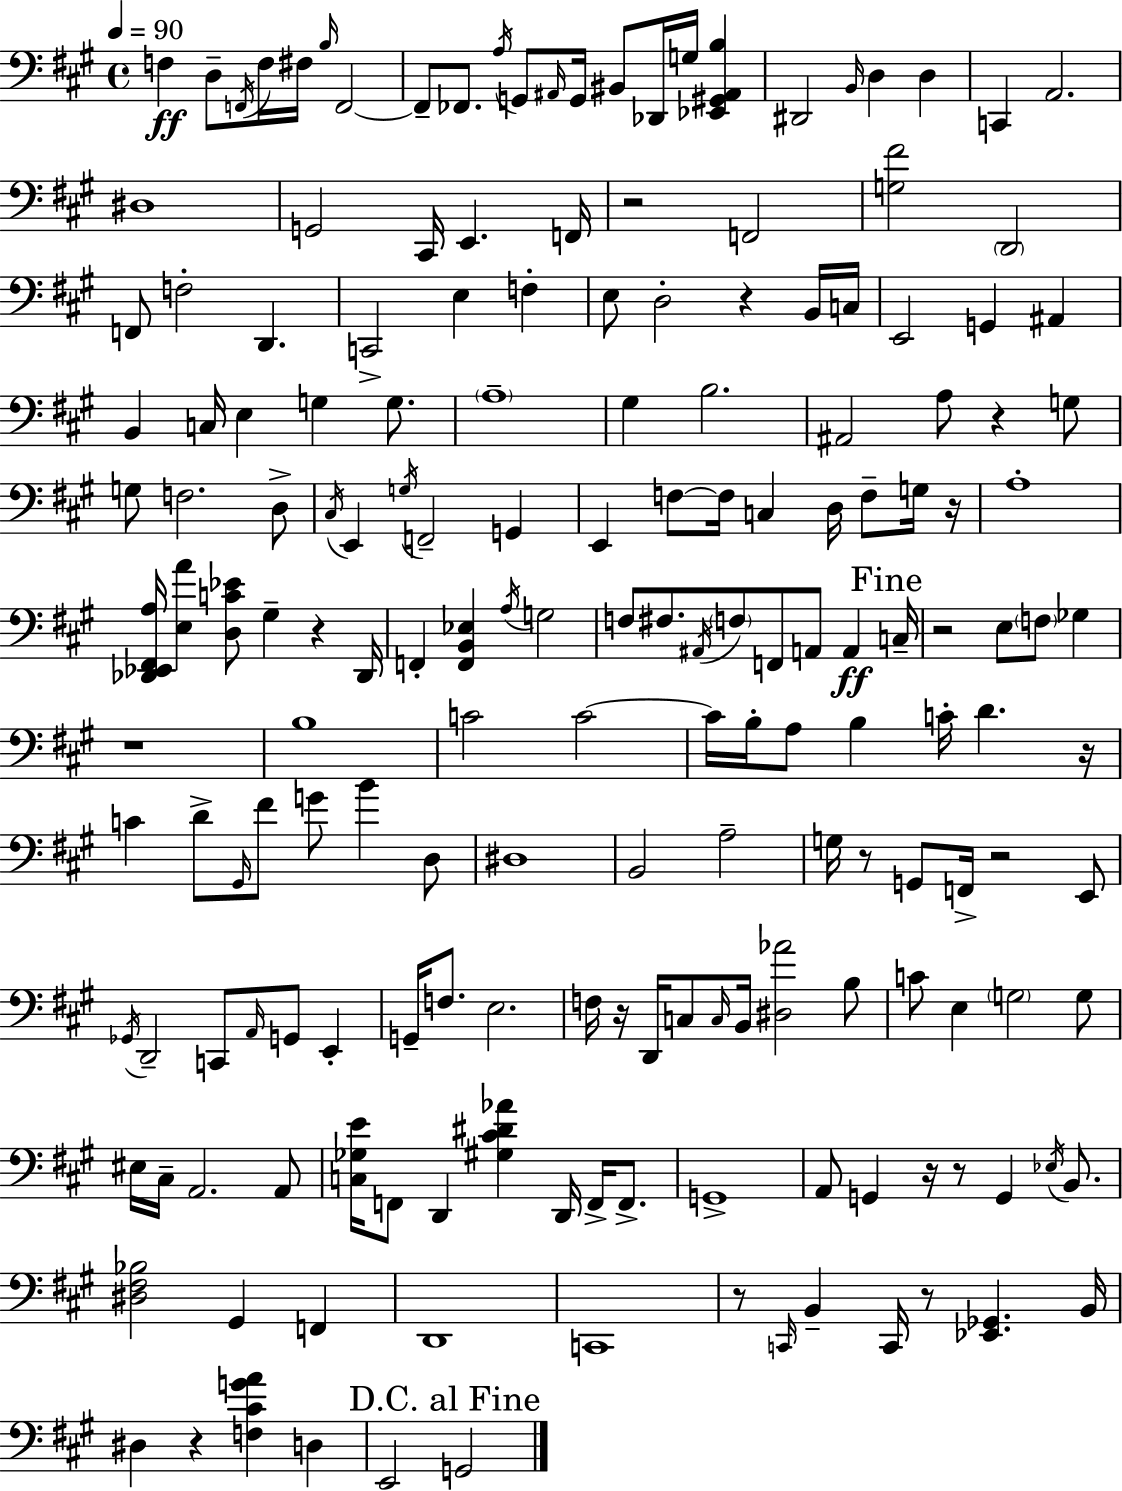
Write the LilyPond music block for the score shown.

{
  \clef bass
  \time 4/4
  \defaultTimeSignature
  \key a \major
  \tempo 4 = 90
  f4\ff d8-- \acciaccatura { f,16 } f16 fis16 \grace { b16 } f,2~ | f,8-- fes,8. \acciaccatura { a16 } g,8 \grace { ais,16 } g,16 bis,8 des,16 g16 <ees, gis, ais, b>4 | dis,2 \grace { b,16 } d4 d4 | c,4 a,2. | \break dis1 | g,2 cis,16 e,4. f,16 | r2 f,2 | <g fis'>2 \parenthesize d,2 | \break f,8 f2-. d,4. | c,2-> e4 f4-. | e8 d2-. r4 b,16 c16 | e,2 g,4 ais,4 | \break b,4 c16 e4 g4 g8. | \parenthesize a1-- | gis4 b2. | ais,2 a8 r4 g8 | \break g8 f2. d8-> | \acciaccatura { cis16 } e,4 \acciaccatura { g16 } f,2-- g,4 | e,4 f8~ f16 c4 d16 f8-- g16 r16 | a1-. | \break <des, ees, fis, a>16 <e a'>4 <d c' ees'>8 gis4-- r4 des,16 | f,4-. <f, b, ees>4 \acciaccatura { a16 } g2 | f8 fis8. \acciaccatura { ais,16 } \parenthesize f8 f,8 a,8 a,4\ff c16-- | \once \override Score.RehearsalMark.break-visibility = #begin-of-line-invisible \once \override Score.RehearsalMark.self-alignment-X = #RIGHT \mark "Fine" r2 e8 \parenthesize f8 ges4 | \break r1 | b1 | c'2 c'2~ | c'16 b16-. a8 b4 c'16-. d'4. r16 | \break c'4 d'8-> \grace { gis,16 } fis'8 g'8 b'4 d8 | dis1 | b,2 a2-- | g16 r8 g,8 f,16-> r2 e,8 | \break \acciaccatura { ges,16 } d,2-- c,8 \grace { a,16 } g,8 e,4-. | g,16-- f8. e2. | f16 r16 d,16 c8 \grace { c16 } b,16 <dis aes'>2 b8 | c'8 e4 \parenthesize g2 g8 | \break eis16 cis16-- a,2. a,8 | <c ges e'>16 f,8 d,4 <gis cis' dis' aes'>4 d,16 f,16-> f,8.-> | g,1-> | a,8 g,4 r16 r8 g,4 \acciaccatura { ees16 } b,8. | \break <dis fis bes>2 gis,4 f,4 | d,1 | c,1 | r8 \grace { c,16 } b,4-- c,16 r8 <ees, ges,>4. b,16 | \break dis4 r4 <f cis' g' a'>4 d4 | e,2 g,2 | \once \override Score.RehearsalMark.break-visibility = #begin-of-line-invisible \once \override Score.RehearsalMark.self-alignment-X = #RIGHT \mark "D.C. al Fine" \bar "|."
}